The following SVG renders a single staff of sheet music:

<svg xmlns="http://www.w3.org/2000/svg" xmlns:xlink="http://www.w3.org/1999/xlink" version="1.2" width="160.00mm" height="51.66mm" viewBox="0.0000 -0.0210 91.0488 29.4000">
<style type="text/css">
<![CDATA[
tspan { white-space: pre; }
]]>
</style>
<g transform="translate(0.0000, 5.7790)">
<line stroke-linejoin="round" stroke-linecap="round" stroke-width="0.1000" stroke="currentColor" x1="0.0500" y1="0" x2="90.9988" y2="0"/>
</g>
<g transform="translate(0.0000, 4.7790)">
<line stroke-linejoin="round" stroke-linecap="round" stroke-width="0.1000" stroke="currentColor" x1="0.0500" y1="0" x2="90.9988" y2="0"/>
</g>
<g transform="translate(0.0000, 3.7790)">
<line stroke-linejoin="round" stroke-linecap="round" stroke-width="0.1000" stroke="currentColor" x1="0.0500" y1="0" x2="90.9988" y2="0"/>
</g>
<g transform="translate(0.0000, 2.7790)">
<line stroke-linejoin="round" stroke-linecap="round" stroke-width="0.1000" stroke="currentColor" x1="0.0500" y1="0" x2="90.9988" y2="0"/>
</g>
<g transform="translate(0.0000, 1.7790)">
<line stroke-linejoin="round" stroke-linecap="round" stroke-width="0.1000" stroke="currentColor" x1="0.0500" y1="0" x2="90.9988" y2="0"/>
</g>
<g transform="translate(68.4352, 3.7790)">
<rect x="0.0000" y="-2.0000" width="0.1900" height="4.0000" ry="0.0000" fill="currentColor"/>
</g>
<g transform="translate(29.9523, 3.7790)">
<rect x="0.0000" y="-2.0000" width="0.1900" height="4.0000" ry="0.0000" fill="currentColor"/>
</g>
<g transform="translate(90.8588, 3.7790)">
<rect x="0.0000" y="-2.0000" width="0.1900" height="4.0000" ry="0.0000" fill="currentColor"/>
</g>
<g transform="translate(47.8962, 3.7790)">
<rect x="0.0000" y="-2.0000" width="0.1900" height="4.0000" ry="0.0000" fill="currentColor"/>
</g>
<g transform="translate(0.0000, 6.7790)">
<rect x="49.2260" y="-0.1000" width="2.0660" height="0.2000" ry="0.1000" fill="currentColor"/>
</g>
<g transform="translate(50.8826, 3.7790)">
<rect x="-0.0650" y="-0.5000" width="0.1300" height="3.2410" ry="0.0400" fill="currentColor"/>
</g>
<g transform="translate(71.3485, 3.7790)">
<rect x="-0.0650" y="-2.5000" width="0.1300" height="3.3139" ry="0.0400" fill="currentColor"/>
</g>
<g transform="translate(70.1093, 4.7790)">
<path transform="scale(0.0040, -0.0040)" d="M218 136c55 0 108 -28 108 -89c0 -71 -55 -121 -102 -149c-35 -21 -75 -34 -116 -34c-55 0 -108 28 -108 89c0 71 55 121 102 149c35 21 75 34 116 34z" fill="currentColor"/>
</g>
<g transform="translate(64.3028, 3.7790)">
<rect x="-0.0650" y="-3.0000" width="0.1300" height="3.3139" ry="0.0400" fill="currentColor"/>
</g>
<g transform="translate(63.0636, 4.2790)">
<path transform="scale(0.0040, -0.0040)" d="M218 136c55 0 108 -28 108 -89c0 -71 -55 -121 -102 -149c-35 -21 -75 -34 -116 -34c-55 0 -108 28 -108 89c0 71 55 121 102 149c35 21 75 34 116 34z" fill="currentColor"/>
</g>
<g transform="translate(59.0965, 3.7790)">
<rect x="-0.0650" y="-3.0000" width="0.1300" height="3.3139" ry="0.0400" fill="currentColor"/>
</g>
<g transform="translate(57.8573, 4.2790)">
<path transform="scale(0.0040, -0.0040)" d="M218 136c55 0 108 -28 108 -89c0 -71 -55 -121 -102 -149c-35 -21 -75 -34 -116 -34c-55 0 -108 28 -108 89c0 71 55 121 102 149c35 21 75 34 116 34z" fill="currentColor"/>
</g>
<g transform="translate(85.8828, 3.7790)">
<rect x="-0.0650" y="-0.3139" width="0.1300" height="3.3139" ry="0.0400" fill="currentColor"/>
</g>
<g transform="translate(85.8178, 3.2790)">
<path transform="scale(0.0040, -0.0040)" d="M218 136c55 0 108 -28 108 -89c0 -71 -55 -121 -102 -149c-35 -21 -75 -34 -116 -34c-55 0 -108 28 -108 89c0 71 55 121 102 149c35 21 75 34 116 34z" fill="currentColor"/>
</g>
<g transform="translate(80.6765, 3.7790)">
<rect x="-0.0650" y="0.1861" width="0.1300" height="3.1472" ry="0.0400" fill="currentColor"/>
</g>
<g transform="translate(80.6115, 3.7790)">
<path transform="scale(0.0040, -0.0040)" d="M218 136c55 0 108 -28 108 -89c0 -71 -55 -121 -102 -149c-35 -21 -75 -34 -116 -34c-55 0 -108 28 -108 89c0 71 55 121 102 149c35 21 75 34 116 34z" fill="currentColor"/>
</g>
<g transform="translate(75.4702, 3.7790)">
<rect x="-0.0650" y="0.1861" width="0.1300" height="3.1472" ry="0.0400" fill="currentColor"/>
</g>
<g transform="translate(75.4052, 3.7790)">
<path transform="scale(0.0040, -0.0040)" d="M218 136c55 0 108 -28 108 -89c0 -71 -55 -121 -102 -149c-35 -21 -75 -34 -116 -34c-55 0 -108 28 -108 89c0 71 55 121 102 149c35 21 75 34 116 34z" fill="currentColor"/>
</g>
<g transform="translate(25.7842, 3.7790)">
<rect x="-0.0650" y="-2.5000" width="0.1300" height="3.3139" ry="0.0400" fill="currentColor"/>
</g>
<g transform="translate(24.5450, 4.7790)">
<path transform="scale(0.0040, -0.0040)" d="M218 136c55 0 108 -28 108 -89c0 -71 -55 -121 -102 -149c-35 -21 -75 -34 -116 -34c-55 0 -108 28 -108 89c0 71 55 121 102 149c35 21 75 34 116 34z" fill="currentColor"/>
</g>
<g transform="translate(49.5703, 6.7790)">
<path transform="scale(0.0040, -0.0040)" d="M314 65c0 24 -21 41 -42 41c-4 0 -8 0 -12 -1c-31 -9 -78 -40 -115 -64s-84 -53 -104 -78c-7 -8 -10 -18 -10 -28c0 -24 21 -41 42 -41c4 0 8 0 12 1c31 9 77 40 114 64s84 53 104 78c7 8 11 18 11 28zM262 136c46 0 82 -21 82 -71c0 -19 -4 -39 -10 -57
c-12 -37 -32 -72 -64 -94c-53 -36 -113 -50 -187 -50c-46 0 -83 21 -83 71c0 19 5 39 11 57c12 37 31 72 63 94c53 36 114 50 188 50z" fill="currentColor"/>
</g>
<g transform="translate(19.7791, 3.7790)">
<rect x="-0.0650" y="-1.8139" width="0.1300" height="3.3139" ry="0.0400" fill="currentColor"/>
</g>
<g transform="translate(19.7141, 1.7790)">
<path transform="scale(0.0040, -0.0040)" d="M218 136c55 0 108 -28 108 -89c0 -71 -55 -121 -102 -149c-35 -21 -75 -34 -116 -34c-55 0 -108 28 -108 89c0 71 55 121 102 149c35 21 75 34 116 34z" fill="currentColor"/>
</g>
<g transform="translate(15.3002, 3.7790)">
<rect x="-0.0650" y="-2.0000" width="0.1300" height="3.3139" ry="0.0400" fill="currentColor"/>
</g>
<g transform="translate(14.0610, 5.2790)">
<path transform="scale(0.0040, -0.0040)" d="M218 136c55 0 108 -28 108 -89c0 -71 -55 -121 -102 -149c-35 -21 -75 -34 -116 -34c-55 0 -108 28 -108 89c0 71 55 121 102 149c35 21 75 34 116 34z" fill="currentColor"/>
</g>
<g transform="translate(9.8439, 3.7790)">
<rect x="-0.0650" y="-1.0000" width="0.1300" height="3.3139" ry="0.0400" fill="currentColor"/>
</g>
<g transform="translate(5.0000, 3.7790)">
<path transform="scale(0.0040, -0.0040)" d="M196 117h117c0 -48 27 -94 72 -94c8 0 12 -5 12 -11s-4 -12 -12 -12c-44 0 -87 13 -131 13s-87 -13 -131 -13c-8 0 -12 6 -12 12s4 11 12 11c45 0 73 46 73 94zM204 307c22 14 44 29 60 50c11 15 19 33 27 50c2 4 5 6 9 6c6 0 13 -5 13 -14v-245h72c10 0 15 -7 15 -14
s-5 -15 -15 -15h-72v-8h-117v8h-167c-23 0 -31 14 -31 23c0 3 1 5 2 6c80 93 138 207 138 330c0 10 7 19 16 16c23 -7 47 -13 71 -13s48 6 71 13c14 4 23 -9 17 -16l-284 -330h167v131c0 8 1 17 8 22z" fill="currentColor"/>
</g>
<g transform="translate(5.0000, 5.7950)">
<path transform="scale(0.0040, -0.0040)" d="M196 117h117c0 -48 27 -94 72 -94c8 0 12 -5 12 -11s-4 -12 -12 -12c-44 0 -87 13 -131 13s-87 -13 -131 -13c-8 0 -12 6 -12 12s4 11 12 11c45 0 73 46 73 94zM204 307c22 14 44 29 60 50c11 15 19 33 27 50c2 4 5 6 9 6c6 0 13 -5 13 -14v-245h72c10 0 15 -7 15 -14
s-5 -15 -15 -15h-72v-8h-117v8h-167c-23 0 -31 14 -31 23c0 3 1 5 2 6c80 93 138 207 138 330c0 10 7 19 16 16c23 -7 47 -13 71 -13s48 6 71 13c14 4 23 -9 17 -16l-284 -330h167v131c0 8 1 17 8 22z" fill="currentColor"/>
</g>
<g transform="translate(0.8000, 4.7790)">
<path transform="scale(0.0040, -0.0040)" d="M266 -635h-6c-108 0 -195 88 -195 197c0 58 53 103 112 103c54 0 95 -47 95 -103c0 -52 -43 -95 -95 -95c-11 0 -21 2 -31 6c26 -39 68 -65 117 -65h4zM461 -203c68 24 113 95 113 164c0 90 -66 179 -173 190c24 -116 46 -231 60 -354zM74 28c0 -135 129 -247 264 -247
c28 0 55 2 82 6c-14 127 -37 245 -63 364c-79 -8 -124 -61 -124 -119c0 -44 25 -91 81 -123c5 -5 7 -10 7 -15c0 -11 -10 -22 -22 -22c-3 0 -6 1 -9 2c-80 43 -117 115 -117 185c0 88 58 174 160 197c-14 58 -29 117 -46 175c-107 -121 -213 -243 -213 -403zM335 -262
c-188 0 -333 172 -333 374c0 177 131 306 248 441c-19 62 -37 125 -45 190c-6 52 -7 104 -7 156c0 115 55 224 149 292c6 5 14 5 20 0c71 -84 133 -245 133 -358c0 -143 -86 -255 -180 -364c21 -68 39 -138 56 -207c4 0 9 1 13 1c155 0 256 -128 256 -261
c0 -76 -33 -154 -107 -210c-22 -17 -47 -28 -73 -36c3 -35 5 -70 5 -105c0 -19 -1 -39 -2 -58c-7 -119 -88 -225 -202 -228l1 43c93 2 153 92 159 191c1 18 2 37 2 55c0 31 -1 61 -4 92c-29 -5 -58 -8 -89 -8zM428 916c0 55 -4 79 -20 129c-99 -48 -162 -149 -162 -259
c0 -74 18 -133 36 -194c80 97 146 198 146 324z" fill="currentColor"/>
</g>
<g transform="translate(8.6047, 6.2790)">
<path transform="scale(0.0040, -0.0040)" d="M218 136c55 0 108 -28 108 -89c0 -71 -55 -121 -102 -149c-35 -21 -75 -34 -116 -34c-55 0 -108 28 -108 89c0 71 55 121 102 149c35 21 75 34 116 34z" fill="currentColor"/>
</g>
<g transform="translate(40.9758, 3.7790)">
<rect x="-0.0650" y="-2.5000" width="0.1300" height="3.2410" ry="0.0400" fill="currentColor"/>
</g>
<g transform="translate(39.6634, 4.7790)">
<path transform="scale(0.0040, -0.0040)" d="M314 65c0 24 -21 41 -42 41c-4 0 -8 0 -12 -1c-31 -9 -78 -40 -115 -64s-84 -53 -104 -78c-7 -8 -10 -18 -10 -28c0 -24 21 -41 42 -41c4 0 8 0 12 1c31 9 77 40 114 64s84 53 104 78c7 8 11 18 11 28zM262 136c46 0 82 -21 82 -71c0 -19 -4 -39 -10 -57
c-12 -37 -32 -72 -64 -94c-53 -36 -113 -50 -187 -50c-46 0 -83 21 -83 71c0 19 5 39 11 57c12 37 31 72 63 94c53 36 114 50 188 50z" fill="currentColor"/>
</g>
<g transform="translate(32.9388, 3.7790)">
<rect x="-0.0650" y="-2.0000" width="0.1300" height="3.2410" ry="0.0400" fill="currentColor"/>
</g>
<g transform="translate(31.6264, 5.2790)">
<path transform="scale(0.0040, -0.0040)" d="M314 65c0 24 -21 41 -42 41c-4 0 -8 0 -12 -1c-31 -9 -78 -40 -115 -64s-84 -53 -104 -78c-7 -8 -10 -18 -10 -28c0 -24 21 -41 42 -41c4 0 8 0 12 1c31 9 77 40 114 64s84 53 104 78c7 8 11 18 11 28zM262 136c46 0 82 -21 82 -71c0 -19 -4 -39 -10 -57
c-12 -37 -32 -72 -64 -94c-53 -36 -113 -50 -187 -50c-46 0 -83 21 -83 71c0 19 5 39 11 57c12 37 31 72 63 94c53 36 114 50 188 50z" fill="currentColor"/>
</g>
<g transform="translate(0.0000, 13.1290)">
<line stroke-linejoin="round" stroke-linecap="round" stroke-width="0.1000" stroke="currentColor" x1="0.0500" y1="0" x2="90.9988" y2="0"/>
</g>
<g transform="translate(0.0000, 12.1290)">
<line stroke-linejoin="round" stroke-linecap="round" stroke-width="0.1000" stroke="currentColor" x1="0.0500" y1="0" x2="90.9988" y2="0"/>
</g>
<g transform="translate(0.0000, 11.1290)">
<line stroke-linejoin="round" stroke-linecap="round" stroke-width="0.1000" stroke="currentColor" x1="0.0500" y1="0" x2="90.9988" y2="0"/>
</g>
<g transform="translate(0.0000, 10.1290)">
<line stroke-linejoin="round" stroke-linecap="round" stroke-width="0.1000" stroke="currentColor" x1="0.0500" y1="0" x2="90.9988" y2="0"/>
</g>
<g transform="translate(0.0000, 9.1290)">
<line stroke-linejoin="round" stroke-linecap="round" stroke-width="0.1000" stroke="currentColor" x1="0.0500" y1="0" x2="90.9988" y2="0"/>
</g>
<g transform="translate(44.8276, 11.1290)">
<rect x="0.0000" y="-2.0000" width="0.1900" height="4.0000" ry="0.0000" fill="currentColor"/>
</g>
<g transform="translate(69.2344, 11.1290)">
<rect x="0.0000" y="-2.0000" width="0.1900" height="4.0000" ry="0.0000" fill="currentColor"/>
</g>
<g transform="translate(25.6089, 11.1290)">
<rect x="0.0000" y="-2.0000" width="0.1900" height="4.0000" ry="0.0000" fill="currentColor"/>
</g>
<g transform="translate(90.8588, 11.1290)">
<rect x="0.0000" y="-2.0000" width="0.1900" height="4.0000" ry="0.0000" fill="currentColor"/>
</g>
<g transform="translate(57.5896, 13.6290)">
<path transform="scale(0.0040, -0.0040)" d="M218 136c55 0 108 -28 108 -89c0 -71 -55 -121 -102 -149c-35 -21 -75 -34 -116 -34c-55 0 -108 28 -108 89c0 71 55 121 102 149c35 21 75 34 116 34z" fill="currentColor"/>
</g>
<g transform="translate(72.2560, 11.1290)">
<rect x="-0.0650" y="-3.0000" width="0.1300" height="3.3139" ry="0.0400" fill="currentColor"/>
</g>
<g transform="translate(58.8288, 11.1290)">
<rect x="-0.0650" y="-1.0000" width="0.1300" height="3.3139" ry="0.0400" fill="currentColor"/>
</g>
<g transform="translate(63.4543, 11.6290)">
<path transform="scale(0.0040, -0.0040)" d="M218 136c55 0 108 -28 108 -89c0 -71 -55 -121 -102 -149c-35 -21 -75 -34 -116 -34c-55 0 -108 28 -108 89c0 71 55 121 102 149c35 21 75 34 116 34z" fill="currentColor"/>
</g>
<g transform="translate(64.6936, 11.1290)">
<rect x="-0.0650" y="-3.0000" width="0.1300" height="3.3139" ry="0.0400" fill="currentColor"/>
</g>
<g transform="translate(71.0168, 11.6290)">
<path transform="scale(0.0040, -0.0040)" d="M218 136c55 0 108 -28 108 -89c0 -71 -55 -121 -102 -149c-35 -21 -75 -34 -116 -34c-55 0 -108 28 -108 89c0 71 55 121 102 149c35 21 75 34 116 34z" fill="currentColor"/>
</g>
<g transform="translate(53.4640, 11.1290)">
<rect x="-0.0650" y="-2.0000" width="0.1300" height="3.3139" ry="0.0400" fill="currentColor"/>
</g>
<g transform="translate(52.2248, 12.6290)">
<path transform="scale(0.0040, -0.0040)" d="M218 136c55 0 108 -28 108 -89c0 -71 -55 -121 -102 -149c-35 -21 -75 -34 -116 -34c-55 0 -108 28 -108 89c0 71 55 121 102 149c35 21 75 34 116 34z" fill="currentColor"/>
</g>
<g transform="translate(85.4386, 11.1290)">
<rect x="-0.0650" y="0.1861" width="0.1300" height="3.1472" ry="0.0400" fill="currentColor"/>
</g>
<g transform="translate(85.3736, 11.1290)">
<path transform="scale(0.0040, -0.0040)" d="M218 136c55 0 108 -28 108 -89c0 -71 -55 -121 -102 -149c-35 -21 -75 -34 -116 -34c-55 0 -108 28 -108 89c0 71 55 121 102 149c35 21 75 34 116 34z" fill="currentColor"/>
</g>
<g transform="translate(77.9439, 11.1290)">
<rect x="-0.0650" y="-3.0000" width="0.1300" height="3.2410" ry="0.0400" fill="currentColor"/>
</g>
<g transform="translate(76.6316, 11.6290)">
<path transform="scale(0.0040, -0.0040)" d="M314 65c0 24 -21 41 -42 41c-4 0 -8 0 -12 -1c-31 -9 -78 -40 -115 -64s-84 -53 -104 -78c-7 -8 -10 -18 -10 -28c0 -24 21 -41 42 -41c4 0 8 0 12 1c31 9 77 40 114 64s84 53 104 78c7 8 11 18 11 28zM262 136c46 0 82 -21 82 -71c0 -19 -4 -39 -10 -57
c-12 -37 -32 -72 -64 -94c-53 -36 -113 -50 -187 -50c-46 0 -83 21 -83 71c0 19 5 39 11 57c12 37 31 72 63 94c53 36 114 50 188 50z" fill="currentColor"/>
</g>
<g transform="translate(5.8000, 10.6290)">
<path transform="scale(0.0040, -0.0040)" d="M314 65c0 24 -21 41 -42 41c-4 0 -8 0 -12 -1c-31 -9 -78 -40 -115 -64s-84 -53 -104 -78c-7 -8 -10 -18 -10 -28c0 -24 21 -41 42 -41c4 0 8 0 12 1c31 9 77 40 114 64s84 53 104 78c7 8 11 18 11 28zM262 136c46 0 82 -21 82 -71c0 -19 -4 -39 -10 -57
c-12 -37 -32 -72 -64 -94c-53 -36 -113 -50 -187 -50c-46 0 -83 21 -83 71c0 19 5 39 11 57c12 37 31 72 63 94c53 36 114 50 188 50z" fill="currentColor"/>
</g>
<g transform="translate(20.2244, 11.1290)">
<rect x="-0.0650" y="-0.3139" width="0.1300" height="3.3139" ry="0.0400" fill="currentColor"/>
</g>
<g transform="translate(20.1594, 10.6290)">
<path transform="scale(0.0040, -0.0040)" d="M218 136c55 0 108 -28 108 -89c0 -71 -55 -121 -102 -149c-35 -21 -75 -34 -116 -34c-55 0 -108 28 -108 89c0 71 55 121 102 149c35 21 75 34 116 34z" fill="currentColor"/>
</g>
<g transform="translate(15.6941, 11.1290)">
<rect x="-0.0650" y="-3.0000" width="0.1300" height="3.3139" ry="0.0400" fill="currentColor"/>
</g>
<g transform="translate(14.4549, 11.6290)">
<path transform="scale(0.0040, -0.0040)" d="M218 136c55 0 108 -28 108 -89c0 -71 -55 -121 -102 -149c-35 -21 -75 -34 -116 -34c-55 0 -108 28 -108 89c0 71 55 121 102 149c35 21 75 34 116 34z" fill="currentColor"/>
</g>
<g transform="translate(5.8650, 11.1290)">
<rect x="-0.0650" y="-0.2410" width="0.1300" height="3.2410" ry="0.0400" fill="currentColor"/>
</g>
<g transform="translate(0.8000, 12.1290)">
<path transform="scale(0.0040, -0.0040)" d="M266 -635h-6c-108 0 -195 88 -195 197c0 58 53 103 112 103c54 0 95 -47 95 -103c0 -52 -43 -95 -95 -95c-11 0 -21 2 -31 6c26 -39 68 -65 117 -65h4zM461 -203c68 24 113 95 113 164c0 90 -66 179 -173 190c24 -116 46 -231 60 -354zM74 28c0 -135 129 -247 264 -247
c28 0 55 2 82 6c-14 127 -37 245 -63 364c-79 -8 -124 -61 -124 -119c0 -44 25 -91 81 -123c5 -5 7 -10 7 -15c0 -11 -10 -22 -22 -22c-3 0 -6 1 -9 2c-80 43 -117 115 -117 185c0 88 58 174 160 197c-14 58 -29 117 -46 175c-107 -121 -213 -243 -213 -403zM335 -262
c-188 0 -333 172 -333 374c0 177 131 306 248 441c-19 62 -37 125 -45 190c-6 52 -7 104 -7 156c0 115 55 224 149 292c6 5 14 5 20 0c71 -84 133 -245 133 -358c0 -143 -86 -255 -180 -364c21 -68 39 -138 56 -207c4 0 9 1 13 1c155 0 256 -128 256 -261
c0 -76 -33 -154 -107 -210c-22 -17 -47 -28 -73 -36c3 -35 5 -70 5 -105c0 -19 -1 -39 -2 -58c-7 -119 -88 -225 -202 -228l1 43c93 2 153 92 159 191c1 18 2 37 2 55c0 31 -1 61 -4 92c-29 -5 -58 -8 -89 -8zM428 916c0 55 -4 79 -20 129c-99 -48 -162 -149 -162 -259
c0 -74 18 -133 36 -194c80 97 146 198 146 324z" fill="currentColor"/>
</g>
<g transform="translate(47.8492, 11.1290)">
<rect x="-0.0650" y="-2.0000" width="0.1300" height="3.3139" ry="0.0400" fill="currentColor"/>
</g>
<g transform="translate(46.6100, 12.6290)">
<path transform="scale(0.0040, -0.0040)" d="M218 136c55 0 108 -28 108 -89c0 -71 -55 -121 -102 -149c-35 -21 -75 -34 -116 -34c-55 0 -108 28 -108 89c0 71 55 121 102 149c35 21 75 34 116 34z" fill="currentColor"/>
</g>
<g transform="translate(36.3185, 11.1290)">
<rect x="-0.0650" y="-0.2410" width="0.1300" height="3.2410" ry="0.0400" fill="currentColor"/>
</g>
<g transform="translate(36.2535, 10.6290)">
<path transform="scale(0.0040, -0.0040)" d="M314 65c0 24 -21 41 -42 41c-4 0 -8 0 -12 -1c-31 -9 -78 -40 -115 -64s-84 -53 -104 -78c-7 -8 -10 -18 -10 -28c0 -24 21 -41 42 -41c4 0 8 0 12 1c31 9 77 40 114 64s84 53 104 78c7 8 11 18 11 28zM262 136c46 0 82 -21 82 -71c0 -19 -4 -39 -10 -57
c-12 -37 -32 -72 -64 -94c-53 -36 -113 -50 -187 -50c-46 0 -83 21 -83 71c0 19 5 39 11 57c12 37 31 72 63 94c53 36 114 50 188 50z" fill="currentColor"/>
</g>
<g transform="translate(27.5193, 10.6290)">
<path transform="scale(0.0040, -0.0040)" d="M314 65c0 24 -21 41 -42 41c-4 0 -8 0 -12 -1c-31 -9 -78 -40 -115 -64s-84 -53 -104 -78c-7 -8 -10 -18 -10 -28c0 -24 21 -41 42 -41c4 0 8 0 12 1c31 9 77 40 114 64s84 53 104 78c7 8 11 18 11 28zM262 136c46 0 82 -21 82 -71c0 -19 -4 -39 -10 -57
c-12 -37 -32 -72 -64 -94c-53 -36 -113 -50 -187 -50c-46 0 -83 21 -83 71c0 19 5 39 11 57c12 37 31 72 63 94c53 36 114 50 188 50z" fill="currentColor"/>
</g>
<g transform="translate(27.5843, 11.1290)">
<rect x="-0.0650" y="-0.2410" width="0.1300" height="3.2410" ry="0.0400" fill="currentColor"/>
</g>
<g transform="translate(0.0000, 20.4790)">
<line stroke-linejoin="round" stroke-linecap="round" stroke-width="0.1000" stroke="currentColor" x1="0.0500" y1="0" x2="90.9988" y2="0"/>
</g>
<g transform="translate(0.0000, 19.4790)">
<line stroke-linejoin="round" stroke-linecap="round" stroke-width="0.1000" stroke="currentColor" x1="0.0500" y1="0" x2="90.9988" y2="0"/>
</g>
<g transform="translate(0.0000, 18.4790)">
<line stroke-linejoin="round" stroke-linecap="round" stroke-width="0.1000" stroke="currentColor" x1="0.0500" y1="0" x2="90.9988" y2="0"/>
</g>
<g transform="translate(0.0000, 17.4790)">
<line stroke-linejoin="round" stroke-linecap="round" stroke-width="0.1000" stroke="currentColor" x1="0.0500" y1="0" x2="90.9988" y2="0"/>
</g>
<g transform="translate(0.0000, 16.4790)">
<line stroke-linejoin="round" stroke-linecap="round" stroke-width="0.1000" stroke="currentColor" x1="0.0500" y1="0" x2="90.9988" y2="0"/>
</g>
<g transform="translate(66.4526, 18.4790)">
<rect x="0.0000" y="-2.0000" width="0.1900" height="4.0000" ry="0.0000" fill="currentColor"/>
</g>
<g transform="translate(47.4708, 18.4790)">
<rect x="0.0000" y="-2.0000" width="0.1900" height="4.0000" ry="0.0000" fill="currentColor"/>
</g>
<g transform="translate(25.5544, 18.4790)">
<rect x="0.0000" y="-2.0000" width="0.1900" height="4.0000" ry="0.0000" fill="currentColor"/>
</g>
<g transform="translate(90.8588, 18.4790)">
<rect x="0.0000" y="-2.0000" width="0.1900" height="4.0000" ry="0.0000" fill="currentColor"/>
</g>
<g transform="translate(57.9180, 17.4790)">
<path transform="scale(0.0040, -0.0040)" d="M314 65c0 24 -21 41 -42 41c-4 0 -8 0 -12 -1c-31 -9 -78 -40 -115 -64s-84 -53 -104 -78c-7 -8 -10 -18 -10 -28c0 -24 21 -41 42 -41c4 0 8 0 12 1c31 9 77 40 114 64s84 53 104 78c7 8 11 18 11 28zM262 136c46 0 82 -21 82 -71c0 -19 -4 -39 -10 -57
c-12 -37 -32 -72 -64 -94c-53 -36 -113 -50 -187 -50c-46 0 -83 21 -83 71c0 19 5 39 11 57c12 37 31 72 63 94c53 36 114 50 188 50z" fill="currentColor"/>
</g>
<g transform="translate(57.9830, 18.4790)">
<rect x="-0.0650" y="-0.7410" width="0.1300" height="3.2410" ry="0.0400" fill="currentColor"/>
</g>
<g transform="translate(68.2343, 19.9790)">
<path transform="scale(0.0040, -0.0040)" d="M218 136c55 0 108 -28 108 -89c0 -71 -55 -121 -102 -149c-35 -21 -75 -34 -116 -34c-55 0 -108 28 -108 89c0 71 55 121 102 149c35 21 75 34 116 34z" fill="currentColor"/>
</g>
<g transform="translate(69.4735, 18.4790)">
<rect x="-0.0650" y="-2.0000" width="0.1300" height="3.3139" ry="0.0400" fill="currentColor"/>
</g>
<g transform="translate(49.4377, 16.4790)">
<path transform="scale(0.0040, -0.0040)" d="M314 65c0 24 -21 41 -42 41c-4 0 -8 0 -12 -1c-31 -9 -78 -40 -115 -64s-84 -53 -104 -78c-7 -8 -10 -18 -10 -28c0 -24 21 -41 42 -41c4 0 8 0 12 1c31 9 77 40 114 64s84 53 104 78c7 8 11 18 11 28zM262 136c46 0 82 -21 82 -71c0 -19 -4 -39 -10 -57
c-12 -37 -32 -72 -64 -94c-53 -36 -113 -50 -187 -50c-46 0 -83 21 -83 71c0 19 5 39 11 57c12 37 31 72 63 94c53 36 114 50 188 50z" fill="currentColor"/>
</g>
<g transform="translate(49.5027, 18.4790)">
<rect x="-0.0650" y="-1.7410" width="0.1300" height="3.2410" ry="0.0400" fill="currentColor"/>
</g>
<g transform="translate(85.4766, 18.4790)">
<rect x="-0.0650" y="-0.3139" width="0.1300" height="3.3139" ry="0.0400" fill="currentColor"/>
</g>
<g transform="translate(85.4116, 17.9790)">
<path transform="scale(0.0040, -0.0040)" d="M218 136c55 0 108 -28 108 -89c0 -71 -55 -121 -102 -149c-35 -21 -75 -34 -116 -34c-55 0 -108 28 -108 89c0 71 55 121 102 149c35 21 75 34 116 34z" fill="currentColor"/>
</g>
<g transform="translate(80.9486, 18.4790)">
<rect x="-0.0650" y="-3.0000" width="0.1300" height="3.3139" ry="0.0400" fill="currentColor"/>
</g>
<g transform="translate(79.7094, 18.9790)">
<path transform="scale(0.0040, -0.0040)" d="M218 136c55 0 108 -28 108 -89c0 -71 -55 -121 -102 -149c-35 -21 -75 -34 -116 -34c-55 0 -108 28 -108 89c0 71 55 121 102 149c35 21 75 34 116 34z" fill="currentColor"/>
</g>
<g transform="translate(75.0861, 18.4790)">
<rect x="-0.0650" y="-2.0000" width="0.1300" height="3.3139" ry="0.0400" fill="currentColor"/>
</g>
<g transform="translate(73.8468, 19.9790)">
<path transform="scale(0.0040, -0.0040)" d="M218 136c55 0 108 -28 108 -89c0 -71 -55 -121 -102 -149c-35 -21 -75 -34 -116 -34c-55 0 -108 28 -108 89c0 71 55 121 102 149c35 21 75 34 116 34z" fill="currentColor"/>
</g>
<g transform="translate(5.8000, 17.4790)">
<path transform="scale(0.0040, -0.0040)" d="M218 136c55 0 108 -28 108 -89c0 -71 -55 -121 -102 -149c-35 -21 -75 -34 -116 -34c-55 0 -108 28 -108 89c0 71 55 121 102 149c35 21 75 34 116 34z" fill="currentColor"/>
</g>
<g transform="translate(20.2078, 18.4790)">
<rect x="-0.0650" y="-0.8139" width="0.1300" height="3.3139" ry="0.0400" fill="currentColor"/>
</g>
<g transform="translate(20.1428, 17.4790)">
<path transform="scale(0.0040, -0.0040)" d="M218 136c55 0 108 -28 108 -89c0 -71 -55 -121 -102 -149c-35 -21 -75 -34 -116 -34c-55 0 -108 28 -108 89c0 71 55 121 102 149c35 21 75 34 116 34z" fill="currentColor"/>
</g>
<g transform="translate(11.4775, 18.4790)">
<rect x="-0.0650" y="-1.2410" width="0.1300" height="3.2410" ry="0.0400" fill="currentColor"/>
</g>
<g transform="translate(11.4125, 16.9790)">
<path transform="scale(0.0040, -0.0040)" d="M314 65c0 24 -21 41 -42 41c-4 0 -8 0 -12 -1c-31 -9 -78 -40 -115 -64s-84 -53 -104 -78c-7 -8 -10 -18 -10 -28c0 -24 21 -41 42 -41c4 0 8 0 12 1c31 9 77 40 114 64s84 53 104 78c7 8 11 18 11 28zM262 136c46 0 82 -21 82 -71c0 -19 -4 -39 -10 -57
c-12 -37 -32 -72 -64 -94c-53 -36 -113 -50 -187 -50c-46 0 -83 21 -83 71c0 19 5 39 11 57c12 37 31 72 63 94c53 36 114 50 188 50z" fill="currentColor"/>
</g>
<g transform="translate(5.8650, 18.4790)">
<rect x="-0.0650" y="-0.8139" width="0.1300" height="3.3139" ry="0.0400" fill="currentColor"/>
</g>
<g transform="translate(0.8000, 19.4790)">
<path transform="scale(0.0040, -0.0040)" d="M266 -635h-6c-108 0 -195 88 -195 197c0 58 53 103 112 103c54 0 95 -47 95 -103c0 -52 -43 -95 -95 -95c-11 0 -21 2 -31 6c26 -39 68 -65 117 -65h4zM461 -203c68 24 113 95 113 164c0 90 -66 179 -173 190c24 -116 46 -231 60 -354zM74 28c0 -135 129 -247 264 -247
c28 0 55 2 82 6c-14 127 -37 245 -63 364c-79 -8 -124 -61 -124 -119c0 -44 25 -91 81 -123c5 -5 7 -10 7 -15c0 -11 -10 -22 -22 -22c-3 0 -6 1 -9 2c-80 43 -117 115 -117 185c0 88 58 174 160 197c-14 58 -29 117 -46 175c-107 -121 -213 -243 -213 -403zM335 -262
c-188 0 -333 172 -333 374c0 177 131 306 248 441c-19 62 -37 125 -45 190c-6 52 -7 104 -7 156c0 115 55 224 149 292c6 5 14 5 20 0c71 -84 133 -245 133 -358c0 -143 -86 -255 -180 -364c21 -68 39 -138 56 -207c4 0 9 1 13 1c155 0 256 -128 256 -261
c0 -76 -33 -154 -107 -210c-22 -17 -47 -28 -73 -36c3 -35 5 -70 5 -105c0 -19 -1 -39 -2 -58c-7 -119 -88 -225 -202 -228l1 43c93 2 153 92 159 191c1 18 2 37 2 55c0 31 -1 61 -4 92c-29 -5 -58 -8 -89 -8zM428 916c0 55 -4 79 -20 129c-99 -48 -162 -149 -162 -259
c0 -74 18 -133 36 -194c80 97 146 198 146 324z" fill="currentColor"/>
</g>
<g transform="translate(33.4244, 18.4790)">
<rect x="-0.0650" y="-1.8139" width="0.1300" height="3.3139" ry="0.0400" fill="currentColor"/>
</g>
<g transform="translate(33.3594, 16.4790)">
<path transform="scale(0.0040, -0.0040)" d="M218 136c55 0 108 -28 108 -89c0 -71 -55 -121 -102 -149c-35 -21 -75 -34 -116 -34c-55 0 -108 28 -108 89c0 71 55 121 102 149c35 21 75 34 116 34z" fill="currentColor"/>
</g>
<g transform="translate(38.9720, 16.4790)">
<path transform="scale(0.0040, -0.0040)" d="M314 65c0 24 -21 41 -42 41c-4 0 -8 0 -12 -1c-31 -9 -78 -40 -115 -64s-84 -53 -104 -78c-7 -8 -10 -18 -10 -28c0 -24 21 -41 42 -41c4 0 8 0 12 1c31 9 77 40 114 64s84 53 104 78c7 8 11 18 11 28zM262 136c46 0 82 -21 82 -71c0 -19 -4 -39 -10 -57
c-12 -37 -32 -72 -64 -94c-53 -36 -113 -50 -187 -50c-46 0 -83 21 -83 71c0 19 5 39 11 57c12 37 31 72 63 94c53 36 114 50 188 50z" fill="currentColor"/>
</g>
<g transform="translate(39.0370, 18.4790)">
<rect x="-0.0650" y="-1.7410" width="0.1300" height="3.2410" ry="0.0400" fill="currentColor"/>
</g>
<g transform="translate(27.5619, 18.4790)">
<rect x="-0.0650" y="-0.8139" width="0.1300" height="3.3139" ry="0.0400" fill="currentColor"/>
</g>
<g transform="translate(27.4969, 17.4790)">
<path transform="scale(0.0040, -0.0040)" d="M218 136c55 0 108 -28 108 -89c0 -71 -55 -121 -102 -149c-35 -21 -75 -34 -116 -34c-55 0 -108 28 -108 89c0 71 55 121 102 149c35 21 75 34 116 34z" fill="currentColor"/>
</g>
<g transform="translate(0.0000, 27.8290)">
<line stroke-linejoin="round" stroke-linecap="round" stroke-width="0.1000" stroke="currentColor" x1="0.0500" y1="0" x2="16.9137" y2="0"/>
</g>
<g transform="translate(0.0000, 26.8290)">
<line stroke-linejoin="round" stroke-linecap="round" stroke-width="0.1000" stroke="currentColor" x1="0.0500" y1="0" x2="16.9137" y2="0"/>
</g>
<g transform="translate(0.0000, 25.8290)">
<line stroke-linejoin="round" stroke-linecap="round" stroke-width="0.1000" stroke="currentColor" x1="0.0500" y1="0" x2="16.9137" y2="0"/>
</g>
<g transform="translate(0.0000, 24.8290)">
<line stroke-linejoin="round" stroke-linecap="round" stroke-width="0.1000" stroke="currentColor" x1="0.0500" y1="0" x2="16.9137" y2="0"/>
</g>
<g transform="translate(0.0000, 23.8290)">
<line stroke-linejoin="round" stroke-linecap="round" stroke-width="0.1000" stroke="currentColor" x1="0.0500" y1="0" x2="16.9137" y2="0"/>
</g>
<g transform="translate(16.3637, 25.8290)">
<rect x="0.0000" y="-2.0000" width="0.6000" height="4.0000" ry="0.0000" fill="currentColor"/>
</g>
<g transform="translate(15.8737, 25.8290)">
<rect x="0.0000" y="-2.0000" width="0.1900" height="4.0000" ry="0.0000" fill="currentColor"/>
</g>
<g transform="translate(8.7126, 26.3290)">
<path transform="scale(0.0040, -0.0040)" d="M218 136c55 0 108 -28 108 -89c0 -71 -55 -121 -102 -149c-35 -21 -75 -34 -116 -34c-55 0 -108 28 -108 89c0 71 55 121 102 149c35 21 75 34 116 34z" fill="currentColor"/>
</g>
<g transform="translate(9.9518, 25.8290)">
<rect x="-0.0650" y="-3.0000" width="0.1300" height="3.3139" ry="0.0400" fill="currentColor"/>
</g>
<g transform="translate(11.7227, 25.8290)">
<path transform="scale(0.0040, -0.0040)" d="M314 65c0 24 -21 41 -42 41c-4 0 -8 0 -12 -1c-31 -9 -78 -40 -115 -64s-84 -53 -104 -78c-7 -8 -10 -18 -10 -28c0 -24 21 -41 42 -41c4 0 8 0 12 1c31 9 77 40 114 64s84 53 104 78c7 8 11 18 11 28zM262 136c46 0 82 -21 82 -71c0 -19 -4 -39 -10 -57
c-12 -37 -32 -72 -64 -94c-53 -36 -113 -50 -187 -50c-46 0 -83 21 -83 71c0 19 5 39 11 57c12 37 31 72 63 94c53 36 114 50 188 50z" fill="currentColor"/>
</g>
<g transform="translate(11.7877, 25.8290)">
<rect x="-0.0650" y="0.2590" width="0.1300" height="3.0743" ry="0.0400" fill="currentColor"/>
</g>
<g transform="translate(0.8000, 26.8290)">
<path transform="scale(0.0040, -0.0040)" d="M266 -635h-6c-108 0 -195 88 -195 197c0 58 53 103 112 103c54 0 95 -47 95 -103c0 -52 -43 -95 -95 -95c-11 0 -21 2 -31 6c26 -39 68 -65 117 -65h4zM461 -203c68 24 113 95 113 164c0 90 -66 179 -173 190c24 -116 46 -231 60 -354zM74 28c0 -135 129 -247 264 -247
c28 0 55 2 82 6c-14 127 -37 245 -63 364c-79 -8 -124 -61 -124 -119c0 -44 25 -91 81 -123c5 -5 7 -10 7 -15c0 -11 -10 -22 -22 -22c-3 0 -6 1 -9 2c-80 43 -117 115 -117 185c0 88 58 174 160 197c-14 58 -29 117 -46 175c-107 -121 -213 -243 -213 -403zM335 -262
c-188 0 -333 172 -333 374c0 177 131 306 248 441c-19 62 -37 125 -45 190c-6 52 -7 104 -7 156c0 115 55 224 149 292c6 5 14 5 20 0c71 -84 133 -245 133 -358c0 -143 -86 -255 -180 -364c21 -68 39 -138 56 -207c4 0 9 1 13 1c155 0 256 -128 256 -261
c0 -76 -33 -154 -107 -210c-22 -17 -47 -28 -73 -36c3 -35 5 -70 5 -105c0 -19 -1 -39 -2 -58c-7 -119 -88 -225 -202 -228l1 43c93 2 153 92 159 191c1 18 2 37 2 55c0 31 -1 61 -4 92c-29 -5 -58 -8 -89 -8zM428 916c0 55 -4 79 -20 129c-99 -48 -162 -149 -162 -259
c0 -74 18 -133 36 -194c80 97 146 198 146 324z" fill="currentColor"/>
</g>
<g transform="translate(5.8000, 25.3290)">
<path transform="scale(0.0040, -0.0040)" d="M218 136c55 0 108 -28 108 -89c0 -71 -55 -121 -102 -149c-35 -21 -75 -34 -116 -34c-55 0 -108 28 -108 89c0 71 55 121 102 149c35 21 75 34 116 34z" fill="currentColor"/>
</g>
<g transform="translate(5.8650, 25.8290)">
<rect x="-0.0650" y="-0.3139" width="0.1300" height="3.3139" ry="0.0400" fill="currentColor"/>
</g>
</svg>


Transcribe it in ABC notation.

X:1
T:
M:4/4
L:1/8
K:C
D2 F2 f2 G2 | F4 G4 | C4 A2 A2 | G2 B2 B2 c2 |
c4 A2 c2 | c4 c4 | F2 F2 D2 A2 | A2 A4 B2 |
d2 e4 d2 | d2 f2 f4 | f4 d4 | F2 F2 A2 c2 |
c2 A2 B4 |]